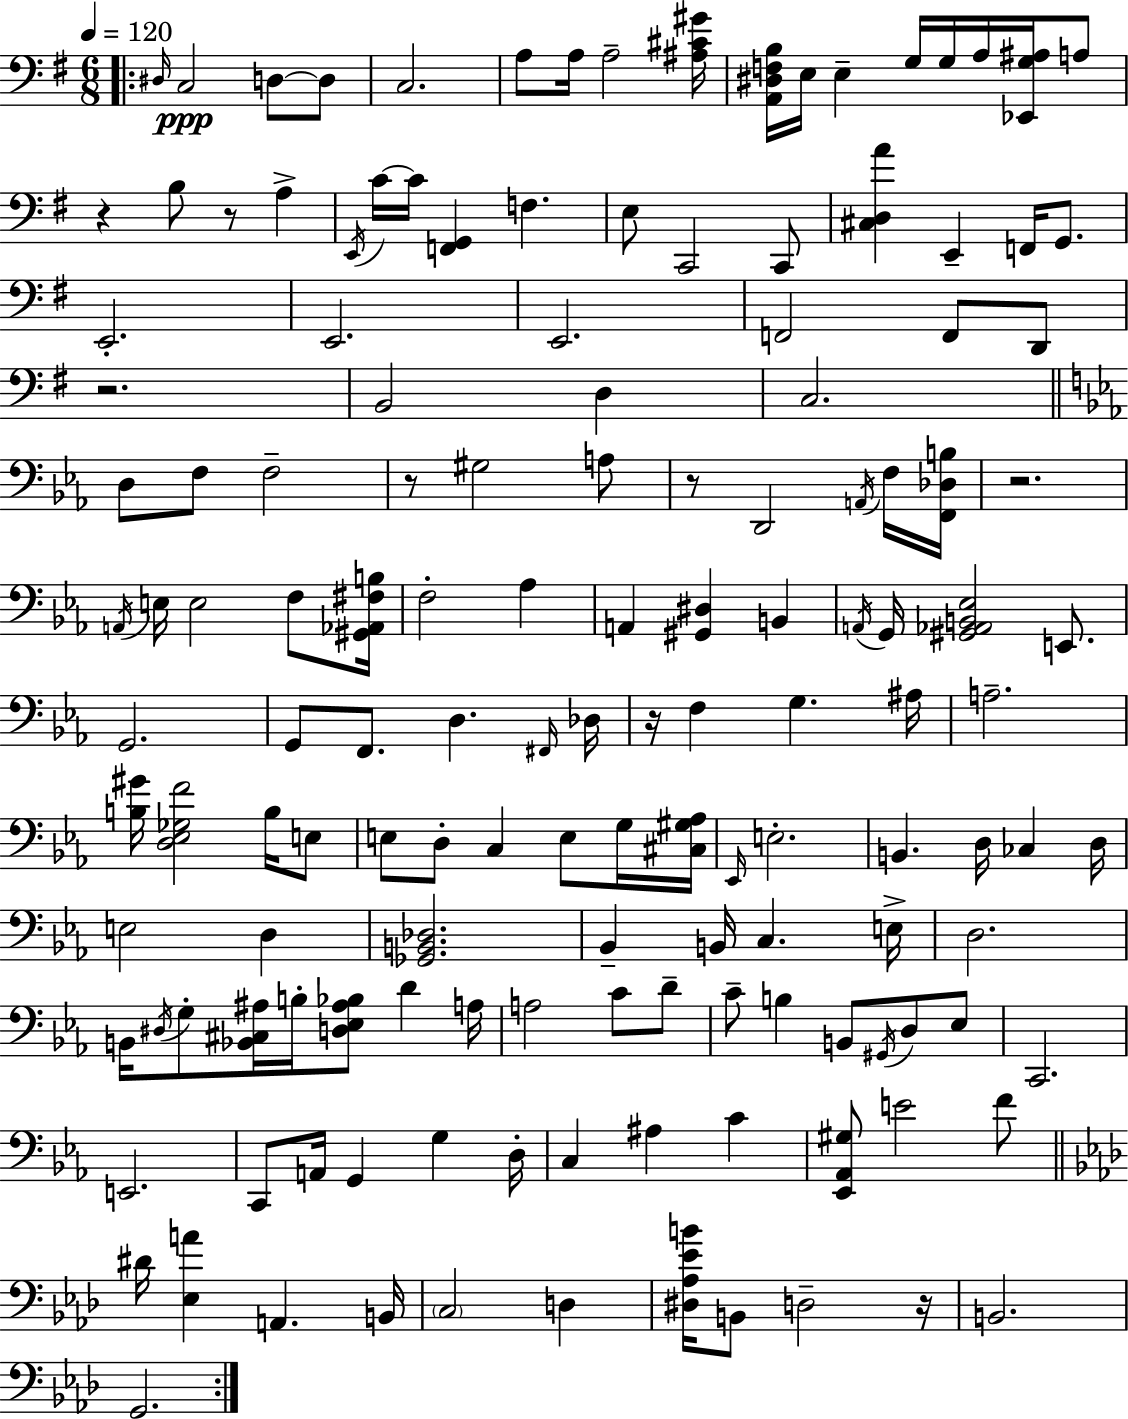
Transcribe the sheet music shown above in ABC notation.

X:1
T:
M:6/8
L:1/8
Q:1/4=120
K:Em clef=bass
|: {^D,/2} !ppp!C,4 =D,- =D, | C,6 | A, A,/2 !tenuto!A,4 [^A,^C^G]/2 | [A,,^D,=F,B,]/2 E,/2 !tenuto!E,2 G,/2 G,/2 A,/2 [_E,,G,^A,]/2 =A, |
z2 B, z !accent!A,2 | {/E,,/2} C/2- C/2 [=F,,G,,]2 =F,3 | E, C,,4 C,, | [^C,D,A]2 !tenuto!E,,2 =F,,/2 G,,3/2 |
.E,,6 | E,,6 | E,,6 | =F,,4 =F,, D,, |
z6 | B,,4 D,2 | C,6 ||
K:Eb clef=bass
D, F, !tenuto!F,4 | z ^G,4 =A, | z D,,4 {/=A,,/2} F,/2 [F,,_D,=B,]/2 | z6 |
{/=A,,/2} =E,/2 =E,4 F, [^G,,_A,,^F,=B,]/2 | .F,4 A,2 | =A,,2 [^G,,^D,]2 =B,,2 | {/=A,,/2} G,,/2 [^G,,_A,,=B,,E,]4 =E,,3/2 |
G,,6 | G,, F,,3/2 D,3 {^F,,/2} _D,/2 | z/2 F,2 G,3 ^A,/2 | !tenuto!=A,6 |
[=B,^G]/2 [D,E,_G,F]4 =B,/2 =E, | =E, .D, C,2 =E, G,/2 [^C,^G,A,]/2 | {E,,/2} .=E,6 | =B,,3 D,/2 _C,2 D,/2 |
=E,4 D,2 | [_G,,=B,,_D,]6 | !tenuto!B,,2 =B,,/2 C,3 !accent!=E,/2 | D,6 |
=B,,/2 {/^D,/2} .G, [_B,,^C,^A,]/2 .=B,/2 [=D,E,^A,_B,] =D2 =A,/2 | =A,4 C !tenuto!D | !tenuto!C =B,2 =B,, {/^G,,/2} D, E, | C,,6 |
=E,,6 | C,, =A,,/2 G,,2 G,2 .D,/2 | C,2 ^A,2 C2 | [E,,A,,^G,] =E4 F ||
K:Ab clef=bass
^D/2 [E,=A]2 =A,,3 =B,,/2 | C,4 =D,2 | [^D,A,E=B]/2 =B,, !tenuto!=D,4 z/2 | =B,,6 |
G,,6 :|